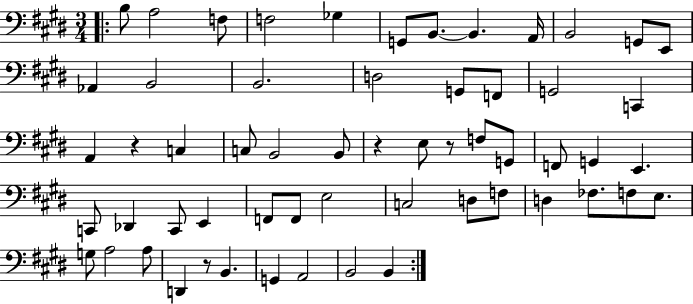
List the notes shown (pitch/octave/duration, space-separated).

B3/e A3/h F3/e F3/h Gb3/q G2/e B2/e. B2/q. A2/s B2/h G2/e E2/e Ab2/q B2/h B2/h. D3/h G2/e F2/e G2/h C2/q A2/q R/q C3/q C3/e B2/h B2/e R/q E3/e R/e F3/e G2/e F2/e G2/q E2/q. C2/e Db2/q C2/e E2/q F2/e F2/e E3/h C3/h D3/e F3/e D3/q Fb3/e. F3/e E3/e. G3/e A3/h A3/e D2/q R/e B2/q. G2/q A2/h B2/h B2/q